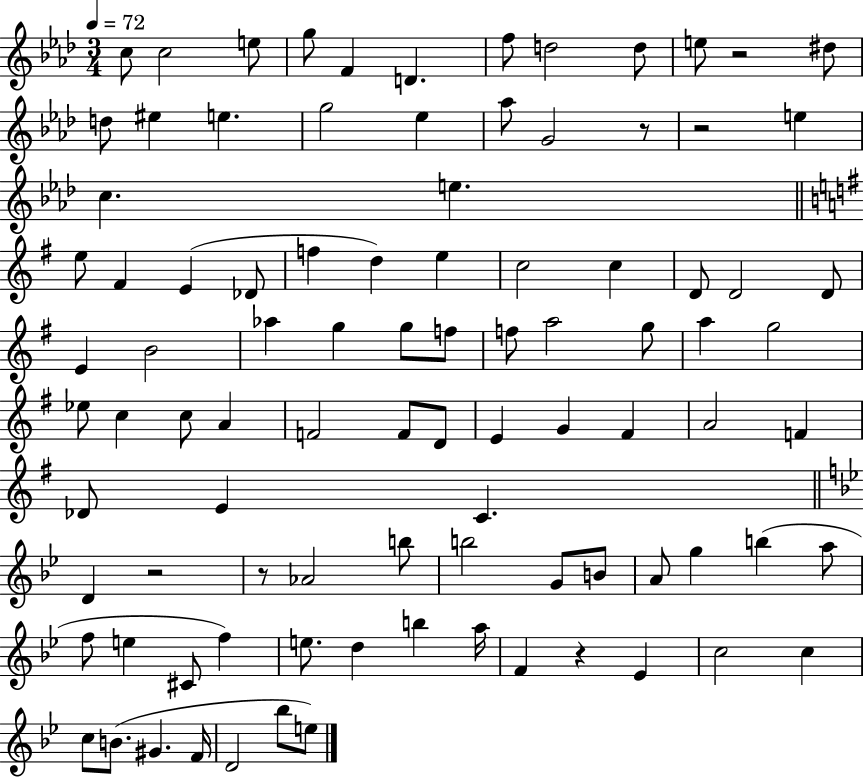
C5/e C5/h E5/e G5/e F4/q D4/q. F5/e D5/h D5/e E5/e R/h D#5/e D5/e E#5/q E5/q. G5/h Eb5/q Ab5/e G4/h R/e R/h E5/q C5/q. E5/q. E5/e F#4/q E4/q Db4/e F5/q D5/q E5/q C5/h C5/q D4/e D4/h D4/e E4/q B4/h Ab5/q G5/q G5/e F5/e F5/e A5/h G5/e A5/q G5/h Eb5/e C5/q C5/e A4/q F4/h F4/e D4/e E4/q G4/q F#4/q A4/h F4/q Db4/e E4/q C4/q. D4/q R/h R/e Ab4/h B5/e B5/h G4/e B4/e A4/e G5/q B5/q A5/e F5/e E5/q C#4/e F5/q E5/e. D5/q B5/q A5/s F4/q R/q Eb4/q C5/h C5/q C5/e B4/e. G#4/q. F4/s D4/h Bb5/e E5/e